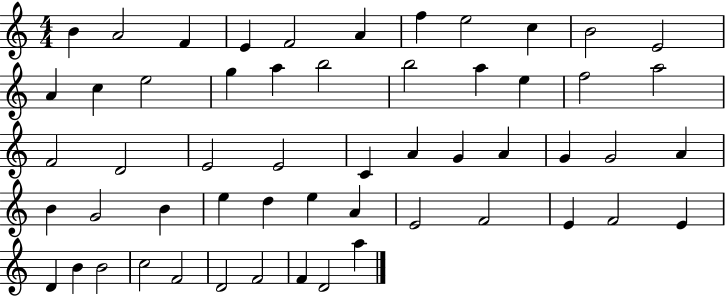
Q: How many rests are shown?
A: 0